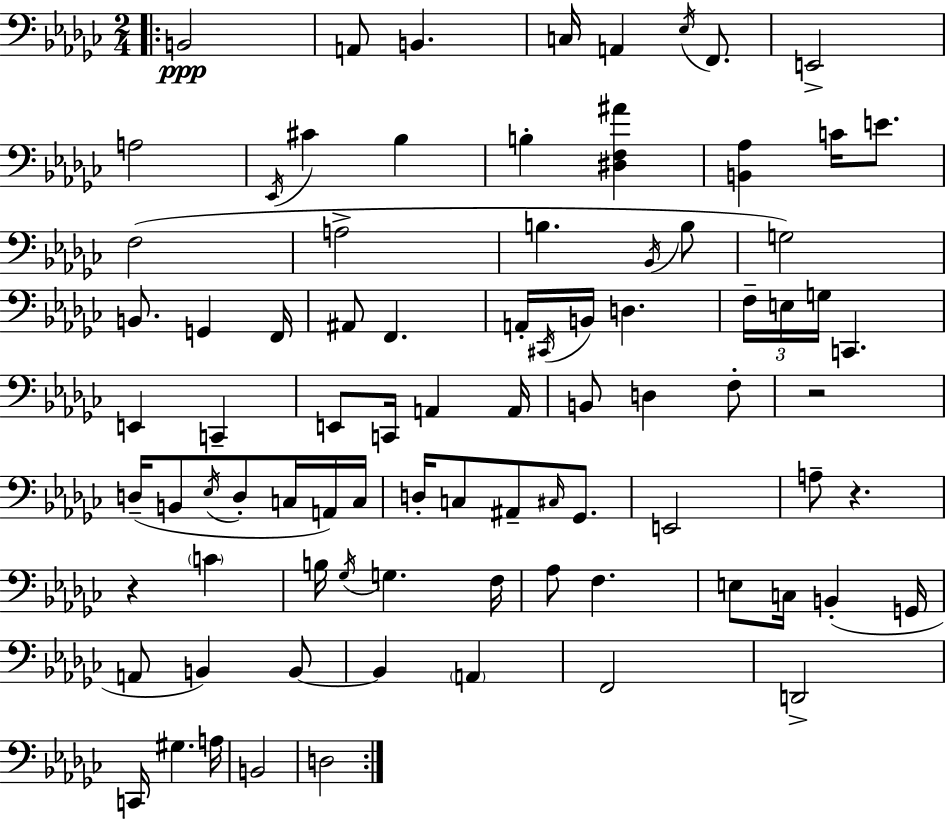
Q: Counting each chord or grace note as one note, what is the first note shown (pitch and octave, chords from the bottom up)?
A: B2